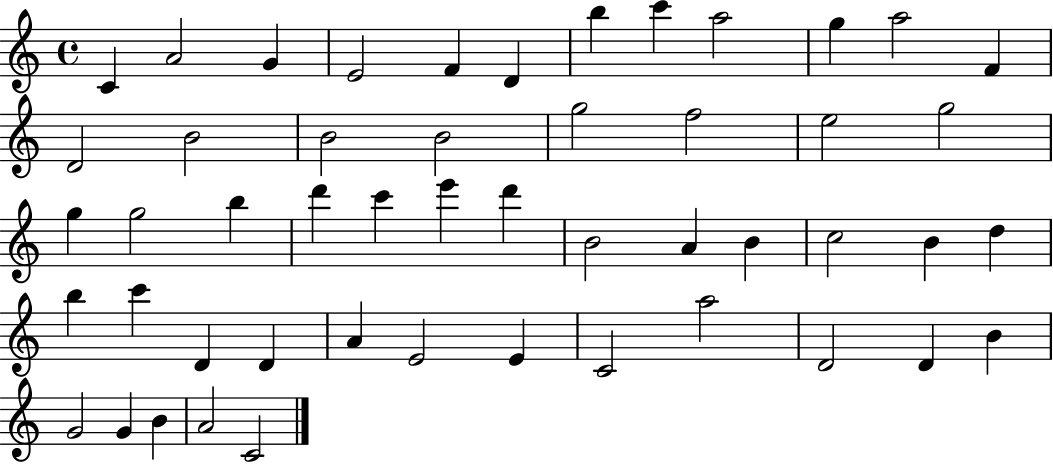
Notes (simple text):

C4/q A4/h G4/q E4/h F4/q D4/q B5/q C6/q A5/h G5/q A5/h F4/q D4/h B4/h B4/h B4/h G5/h F5/h E5/h G5/h G5/q G5/h B5/q D6/q C6/q E6/q D6/q B4/h A4/q B4/q C5/h B4/q D5/q B5/q C6/q D4/q D4/q A4/q E4/h E4/q C4/h A5/h D4/h D4/q B4/q G4/h G4/q B4/q A4/h C4/h